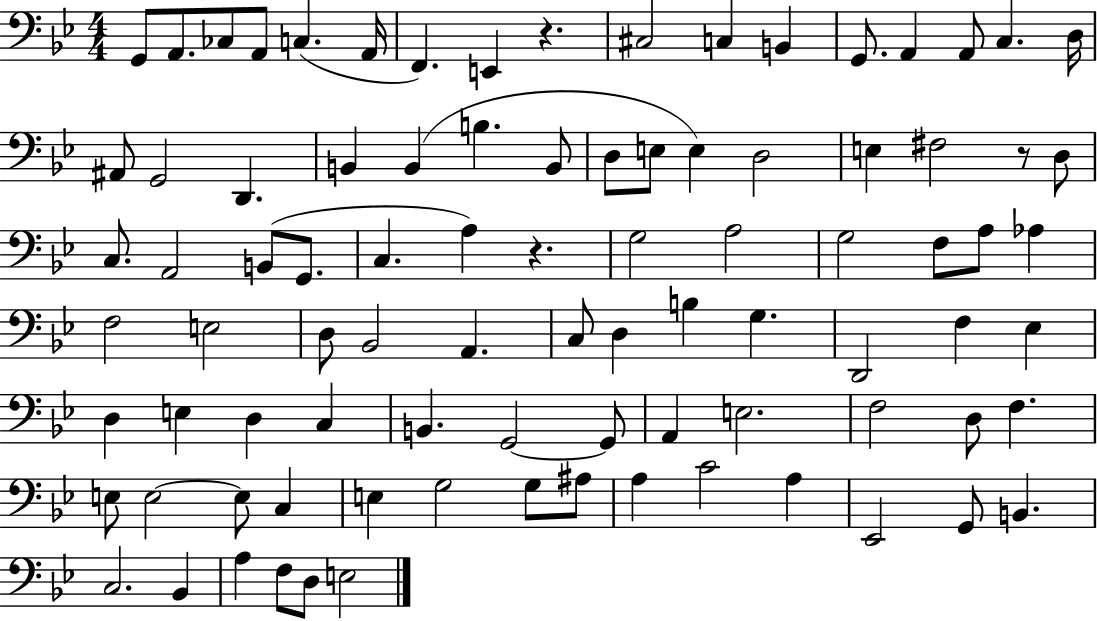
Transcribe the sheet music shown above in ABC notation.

X:1
T:
M:4/4
L:1/8
K:Bb clef=bass
G,, A,,3/2 _C, A,, (=C,3 A,,/2 | F,,3) =E,,2 z3 | ^C,4 =C,2 =B,,2 | G,,3/2 A,,2 A,, C,3 D,/2 |
^A,, G,,4 D,,3 | =B,,2 (=B,,2 =B,3 =B,, | D, =E, =E,2) D,4 | =E,2 ^F,4 z D, |
C,3/2 A,,4 (=B,, G,,3/2 | C,3 A,2) z3 | G,4 A,4 | G,4 F, A, _A,2 |
F,4 =E,4 | D, B,,4 A,,3 | C, D,2 =B,2 G,3 | D,,4 F,2 E,2 |
D,2 =E,2 D,2 C,2 | =B,,3 G,,4- G,, | A,,2 =E,6 | F,4 D, F,3 |
=E, =E,4- =E, C,2 | =E,2 G,4 G, ^A, | A,2 C4 A,2 | E,,4 G,, =B,,3 |
C,6 B,,2 | A,2 F, D, =E,4 |]